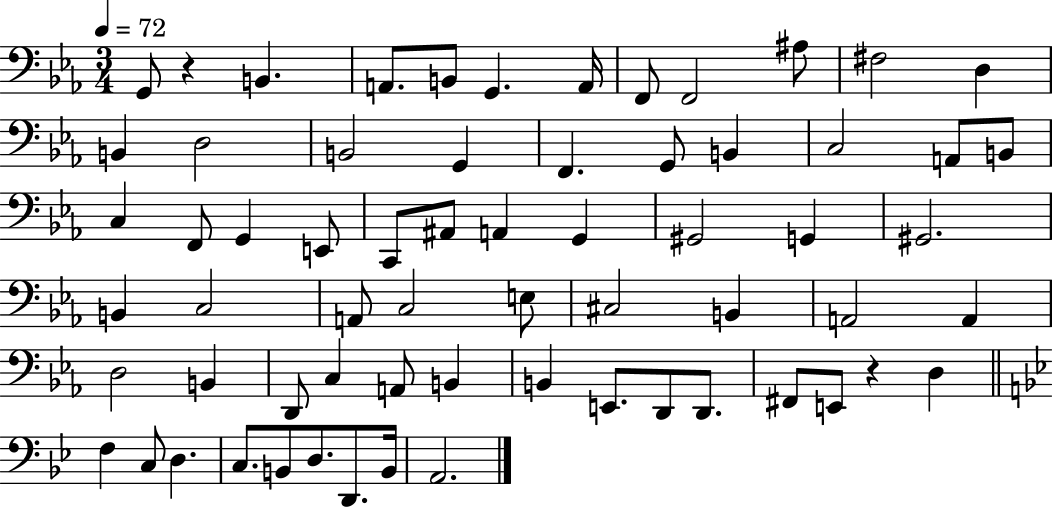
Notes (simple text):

G2/e R/q B2/q. A2/e. B2/e G2/q. A2/s F2/e F2/h A#3/e F#3/h D3/q B2/q D3/h B2/h G2/q F2/q. G2/e B2/q C3/h A2/e B2/e C3/q F2/e G2/q E2/e C2/e A#2/e A2/q G2/q G#2/h G2/q G#2/h. B2/q C3/h A2/e C3/h E3/e C#3/h B2/q A2/h A2/q D3/h B2/q D2/e C3/q A2/e B2/q B2/q E2/e. D2/e D2/e. F#2/e E2/e R/q D3/q F3/q C3/e D3/q. C3/e. B2/e D3/e. D2/e. B2/s A2/h.